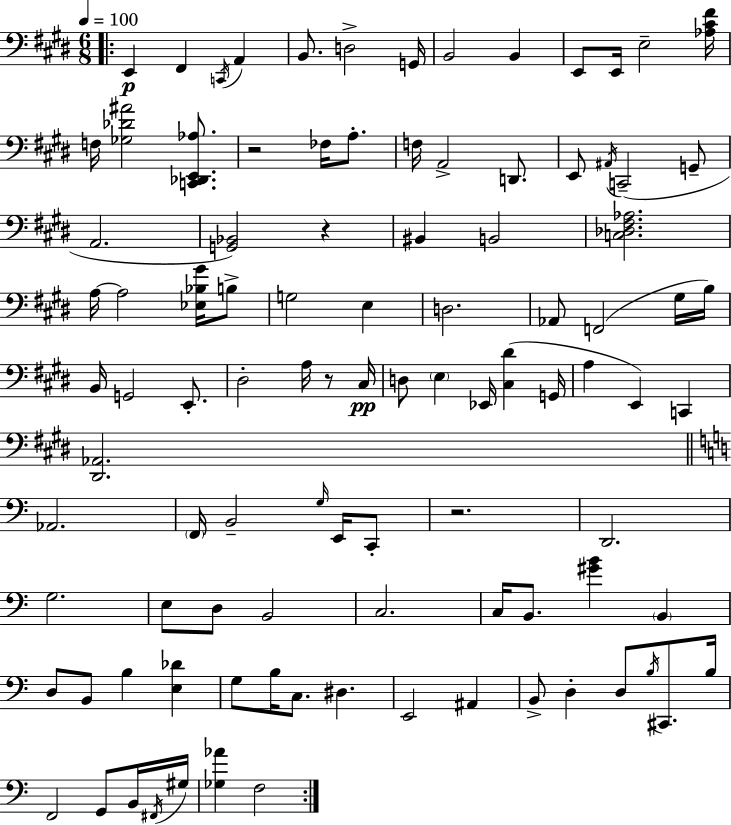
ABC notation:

X:1
T:
M:6/8
L:1/8
Q:1/4=100
K:E clef=bass
|: !p!E,,2 F,,2 {/=C,,/2} A,,2 | B,,3/2 !accent!=D,4 =G,,/2 | B,,4 B,,2 | E,, E,,/2 !tenuto!E,4 [_A,CF]/2 |
=F,/2 [_G,_D^A]4 [=C,,_D,,E,,_A,]3/2 | z4 _F,/2 .A,3/2 | =F,/2 !accent!A,,4 =D,,3/2 | E,, {/^A,,/2} (!tenuto!=C,,4 !tenuto!=G,, |
A,,6 | [=G,,_B,,]4) z2 | ^B,,2 =B,,4 | [=C,_D,F,_A,]6 |
A,/2- A,4 [_E,_B,G]/2 !accent!=B, | =G,4 E,2 | =D,6 | _A,, (=F,,4 G,/2 B,/2) |
B,,/2 =G,,4 .E,,3/2 | .D,4 A,/2 z !pp!C,/2 | =D, E,2 _E,,/2 ([C,^D]2 =G,,/2 | A,2 E,,2) =C,,2 |
[D,,_A,,]6 ||
K:Am clef=bass
_A,,6 | F,,/2 !tenuto!B,,4 {G,/2} E,,/2 .C,, | z6 | D,,6 |
G,6 | E, D, B,,4 | C,6 | C,/2 B,,3/2 [^GB]2 B,,2 |
D, B,, B,2 [E,_D]2 | G, B,/2 C,3/2 ^D,3 | E,,4 ^A,,2 | !accent!B,, .D,2 D, {/B,/2} ^C,,3/2 B,/2 |
F,,4 G,, B,,/2 {/^F,,/2} ^G,/2 | [_G,_A]2 F,4 :|